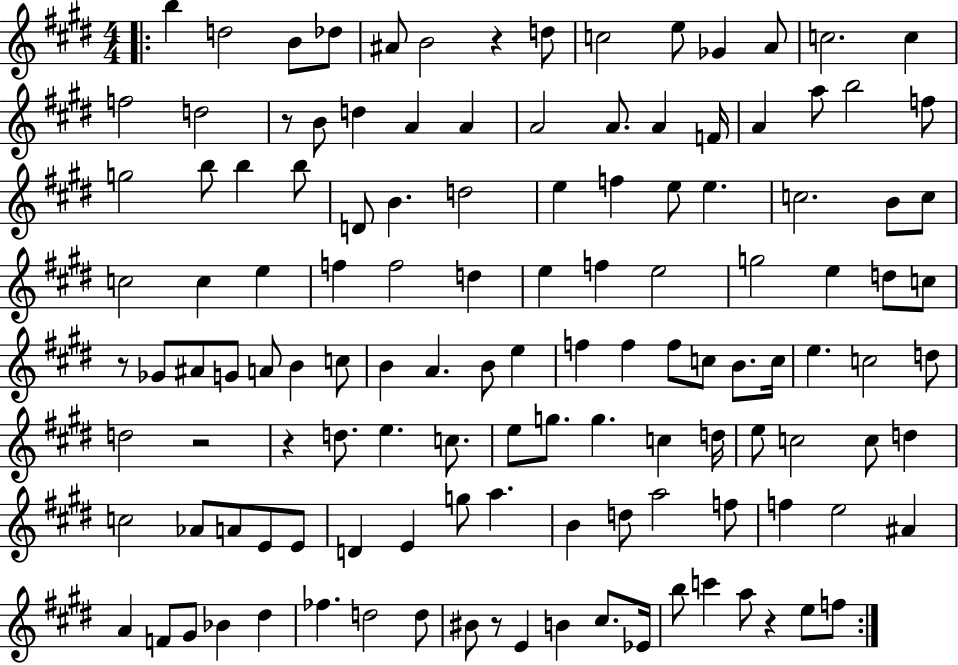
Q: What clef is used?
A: treble